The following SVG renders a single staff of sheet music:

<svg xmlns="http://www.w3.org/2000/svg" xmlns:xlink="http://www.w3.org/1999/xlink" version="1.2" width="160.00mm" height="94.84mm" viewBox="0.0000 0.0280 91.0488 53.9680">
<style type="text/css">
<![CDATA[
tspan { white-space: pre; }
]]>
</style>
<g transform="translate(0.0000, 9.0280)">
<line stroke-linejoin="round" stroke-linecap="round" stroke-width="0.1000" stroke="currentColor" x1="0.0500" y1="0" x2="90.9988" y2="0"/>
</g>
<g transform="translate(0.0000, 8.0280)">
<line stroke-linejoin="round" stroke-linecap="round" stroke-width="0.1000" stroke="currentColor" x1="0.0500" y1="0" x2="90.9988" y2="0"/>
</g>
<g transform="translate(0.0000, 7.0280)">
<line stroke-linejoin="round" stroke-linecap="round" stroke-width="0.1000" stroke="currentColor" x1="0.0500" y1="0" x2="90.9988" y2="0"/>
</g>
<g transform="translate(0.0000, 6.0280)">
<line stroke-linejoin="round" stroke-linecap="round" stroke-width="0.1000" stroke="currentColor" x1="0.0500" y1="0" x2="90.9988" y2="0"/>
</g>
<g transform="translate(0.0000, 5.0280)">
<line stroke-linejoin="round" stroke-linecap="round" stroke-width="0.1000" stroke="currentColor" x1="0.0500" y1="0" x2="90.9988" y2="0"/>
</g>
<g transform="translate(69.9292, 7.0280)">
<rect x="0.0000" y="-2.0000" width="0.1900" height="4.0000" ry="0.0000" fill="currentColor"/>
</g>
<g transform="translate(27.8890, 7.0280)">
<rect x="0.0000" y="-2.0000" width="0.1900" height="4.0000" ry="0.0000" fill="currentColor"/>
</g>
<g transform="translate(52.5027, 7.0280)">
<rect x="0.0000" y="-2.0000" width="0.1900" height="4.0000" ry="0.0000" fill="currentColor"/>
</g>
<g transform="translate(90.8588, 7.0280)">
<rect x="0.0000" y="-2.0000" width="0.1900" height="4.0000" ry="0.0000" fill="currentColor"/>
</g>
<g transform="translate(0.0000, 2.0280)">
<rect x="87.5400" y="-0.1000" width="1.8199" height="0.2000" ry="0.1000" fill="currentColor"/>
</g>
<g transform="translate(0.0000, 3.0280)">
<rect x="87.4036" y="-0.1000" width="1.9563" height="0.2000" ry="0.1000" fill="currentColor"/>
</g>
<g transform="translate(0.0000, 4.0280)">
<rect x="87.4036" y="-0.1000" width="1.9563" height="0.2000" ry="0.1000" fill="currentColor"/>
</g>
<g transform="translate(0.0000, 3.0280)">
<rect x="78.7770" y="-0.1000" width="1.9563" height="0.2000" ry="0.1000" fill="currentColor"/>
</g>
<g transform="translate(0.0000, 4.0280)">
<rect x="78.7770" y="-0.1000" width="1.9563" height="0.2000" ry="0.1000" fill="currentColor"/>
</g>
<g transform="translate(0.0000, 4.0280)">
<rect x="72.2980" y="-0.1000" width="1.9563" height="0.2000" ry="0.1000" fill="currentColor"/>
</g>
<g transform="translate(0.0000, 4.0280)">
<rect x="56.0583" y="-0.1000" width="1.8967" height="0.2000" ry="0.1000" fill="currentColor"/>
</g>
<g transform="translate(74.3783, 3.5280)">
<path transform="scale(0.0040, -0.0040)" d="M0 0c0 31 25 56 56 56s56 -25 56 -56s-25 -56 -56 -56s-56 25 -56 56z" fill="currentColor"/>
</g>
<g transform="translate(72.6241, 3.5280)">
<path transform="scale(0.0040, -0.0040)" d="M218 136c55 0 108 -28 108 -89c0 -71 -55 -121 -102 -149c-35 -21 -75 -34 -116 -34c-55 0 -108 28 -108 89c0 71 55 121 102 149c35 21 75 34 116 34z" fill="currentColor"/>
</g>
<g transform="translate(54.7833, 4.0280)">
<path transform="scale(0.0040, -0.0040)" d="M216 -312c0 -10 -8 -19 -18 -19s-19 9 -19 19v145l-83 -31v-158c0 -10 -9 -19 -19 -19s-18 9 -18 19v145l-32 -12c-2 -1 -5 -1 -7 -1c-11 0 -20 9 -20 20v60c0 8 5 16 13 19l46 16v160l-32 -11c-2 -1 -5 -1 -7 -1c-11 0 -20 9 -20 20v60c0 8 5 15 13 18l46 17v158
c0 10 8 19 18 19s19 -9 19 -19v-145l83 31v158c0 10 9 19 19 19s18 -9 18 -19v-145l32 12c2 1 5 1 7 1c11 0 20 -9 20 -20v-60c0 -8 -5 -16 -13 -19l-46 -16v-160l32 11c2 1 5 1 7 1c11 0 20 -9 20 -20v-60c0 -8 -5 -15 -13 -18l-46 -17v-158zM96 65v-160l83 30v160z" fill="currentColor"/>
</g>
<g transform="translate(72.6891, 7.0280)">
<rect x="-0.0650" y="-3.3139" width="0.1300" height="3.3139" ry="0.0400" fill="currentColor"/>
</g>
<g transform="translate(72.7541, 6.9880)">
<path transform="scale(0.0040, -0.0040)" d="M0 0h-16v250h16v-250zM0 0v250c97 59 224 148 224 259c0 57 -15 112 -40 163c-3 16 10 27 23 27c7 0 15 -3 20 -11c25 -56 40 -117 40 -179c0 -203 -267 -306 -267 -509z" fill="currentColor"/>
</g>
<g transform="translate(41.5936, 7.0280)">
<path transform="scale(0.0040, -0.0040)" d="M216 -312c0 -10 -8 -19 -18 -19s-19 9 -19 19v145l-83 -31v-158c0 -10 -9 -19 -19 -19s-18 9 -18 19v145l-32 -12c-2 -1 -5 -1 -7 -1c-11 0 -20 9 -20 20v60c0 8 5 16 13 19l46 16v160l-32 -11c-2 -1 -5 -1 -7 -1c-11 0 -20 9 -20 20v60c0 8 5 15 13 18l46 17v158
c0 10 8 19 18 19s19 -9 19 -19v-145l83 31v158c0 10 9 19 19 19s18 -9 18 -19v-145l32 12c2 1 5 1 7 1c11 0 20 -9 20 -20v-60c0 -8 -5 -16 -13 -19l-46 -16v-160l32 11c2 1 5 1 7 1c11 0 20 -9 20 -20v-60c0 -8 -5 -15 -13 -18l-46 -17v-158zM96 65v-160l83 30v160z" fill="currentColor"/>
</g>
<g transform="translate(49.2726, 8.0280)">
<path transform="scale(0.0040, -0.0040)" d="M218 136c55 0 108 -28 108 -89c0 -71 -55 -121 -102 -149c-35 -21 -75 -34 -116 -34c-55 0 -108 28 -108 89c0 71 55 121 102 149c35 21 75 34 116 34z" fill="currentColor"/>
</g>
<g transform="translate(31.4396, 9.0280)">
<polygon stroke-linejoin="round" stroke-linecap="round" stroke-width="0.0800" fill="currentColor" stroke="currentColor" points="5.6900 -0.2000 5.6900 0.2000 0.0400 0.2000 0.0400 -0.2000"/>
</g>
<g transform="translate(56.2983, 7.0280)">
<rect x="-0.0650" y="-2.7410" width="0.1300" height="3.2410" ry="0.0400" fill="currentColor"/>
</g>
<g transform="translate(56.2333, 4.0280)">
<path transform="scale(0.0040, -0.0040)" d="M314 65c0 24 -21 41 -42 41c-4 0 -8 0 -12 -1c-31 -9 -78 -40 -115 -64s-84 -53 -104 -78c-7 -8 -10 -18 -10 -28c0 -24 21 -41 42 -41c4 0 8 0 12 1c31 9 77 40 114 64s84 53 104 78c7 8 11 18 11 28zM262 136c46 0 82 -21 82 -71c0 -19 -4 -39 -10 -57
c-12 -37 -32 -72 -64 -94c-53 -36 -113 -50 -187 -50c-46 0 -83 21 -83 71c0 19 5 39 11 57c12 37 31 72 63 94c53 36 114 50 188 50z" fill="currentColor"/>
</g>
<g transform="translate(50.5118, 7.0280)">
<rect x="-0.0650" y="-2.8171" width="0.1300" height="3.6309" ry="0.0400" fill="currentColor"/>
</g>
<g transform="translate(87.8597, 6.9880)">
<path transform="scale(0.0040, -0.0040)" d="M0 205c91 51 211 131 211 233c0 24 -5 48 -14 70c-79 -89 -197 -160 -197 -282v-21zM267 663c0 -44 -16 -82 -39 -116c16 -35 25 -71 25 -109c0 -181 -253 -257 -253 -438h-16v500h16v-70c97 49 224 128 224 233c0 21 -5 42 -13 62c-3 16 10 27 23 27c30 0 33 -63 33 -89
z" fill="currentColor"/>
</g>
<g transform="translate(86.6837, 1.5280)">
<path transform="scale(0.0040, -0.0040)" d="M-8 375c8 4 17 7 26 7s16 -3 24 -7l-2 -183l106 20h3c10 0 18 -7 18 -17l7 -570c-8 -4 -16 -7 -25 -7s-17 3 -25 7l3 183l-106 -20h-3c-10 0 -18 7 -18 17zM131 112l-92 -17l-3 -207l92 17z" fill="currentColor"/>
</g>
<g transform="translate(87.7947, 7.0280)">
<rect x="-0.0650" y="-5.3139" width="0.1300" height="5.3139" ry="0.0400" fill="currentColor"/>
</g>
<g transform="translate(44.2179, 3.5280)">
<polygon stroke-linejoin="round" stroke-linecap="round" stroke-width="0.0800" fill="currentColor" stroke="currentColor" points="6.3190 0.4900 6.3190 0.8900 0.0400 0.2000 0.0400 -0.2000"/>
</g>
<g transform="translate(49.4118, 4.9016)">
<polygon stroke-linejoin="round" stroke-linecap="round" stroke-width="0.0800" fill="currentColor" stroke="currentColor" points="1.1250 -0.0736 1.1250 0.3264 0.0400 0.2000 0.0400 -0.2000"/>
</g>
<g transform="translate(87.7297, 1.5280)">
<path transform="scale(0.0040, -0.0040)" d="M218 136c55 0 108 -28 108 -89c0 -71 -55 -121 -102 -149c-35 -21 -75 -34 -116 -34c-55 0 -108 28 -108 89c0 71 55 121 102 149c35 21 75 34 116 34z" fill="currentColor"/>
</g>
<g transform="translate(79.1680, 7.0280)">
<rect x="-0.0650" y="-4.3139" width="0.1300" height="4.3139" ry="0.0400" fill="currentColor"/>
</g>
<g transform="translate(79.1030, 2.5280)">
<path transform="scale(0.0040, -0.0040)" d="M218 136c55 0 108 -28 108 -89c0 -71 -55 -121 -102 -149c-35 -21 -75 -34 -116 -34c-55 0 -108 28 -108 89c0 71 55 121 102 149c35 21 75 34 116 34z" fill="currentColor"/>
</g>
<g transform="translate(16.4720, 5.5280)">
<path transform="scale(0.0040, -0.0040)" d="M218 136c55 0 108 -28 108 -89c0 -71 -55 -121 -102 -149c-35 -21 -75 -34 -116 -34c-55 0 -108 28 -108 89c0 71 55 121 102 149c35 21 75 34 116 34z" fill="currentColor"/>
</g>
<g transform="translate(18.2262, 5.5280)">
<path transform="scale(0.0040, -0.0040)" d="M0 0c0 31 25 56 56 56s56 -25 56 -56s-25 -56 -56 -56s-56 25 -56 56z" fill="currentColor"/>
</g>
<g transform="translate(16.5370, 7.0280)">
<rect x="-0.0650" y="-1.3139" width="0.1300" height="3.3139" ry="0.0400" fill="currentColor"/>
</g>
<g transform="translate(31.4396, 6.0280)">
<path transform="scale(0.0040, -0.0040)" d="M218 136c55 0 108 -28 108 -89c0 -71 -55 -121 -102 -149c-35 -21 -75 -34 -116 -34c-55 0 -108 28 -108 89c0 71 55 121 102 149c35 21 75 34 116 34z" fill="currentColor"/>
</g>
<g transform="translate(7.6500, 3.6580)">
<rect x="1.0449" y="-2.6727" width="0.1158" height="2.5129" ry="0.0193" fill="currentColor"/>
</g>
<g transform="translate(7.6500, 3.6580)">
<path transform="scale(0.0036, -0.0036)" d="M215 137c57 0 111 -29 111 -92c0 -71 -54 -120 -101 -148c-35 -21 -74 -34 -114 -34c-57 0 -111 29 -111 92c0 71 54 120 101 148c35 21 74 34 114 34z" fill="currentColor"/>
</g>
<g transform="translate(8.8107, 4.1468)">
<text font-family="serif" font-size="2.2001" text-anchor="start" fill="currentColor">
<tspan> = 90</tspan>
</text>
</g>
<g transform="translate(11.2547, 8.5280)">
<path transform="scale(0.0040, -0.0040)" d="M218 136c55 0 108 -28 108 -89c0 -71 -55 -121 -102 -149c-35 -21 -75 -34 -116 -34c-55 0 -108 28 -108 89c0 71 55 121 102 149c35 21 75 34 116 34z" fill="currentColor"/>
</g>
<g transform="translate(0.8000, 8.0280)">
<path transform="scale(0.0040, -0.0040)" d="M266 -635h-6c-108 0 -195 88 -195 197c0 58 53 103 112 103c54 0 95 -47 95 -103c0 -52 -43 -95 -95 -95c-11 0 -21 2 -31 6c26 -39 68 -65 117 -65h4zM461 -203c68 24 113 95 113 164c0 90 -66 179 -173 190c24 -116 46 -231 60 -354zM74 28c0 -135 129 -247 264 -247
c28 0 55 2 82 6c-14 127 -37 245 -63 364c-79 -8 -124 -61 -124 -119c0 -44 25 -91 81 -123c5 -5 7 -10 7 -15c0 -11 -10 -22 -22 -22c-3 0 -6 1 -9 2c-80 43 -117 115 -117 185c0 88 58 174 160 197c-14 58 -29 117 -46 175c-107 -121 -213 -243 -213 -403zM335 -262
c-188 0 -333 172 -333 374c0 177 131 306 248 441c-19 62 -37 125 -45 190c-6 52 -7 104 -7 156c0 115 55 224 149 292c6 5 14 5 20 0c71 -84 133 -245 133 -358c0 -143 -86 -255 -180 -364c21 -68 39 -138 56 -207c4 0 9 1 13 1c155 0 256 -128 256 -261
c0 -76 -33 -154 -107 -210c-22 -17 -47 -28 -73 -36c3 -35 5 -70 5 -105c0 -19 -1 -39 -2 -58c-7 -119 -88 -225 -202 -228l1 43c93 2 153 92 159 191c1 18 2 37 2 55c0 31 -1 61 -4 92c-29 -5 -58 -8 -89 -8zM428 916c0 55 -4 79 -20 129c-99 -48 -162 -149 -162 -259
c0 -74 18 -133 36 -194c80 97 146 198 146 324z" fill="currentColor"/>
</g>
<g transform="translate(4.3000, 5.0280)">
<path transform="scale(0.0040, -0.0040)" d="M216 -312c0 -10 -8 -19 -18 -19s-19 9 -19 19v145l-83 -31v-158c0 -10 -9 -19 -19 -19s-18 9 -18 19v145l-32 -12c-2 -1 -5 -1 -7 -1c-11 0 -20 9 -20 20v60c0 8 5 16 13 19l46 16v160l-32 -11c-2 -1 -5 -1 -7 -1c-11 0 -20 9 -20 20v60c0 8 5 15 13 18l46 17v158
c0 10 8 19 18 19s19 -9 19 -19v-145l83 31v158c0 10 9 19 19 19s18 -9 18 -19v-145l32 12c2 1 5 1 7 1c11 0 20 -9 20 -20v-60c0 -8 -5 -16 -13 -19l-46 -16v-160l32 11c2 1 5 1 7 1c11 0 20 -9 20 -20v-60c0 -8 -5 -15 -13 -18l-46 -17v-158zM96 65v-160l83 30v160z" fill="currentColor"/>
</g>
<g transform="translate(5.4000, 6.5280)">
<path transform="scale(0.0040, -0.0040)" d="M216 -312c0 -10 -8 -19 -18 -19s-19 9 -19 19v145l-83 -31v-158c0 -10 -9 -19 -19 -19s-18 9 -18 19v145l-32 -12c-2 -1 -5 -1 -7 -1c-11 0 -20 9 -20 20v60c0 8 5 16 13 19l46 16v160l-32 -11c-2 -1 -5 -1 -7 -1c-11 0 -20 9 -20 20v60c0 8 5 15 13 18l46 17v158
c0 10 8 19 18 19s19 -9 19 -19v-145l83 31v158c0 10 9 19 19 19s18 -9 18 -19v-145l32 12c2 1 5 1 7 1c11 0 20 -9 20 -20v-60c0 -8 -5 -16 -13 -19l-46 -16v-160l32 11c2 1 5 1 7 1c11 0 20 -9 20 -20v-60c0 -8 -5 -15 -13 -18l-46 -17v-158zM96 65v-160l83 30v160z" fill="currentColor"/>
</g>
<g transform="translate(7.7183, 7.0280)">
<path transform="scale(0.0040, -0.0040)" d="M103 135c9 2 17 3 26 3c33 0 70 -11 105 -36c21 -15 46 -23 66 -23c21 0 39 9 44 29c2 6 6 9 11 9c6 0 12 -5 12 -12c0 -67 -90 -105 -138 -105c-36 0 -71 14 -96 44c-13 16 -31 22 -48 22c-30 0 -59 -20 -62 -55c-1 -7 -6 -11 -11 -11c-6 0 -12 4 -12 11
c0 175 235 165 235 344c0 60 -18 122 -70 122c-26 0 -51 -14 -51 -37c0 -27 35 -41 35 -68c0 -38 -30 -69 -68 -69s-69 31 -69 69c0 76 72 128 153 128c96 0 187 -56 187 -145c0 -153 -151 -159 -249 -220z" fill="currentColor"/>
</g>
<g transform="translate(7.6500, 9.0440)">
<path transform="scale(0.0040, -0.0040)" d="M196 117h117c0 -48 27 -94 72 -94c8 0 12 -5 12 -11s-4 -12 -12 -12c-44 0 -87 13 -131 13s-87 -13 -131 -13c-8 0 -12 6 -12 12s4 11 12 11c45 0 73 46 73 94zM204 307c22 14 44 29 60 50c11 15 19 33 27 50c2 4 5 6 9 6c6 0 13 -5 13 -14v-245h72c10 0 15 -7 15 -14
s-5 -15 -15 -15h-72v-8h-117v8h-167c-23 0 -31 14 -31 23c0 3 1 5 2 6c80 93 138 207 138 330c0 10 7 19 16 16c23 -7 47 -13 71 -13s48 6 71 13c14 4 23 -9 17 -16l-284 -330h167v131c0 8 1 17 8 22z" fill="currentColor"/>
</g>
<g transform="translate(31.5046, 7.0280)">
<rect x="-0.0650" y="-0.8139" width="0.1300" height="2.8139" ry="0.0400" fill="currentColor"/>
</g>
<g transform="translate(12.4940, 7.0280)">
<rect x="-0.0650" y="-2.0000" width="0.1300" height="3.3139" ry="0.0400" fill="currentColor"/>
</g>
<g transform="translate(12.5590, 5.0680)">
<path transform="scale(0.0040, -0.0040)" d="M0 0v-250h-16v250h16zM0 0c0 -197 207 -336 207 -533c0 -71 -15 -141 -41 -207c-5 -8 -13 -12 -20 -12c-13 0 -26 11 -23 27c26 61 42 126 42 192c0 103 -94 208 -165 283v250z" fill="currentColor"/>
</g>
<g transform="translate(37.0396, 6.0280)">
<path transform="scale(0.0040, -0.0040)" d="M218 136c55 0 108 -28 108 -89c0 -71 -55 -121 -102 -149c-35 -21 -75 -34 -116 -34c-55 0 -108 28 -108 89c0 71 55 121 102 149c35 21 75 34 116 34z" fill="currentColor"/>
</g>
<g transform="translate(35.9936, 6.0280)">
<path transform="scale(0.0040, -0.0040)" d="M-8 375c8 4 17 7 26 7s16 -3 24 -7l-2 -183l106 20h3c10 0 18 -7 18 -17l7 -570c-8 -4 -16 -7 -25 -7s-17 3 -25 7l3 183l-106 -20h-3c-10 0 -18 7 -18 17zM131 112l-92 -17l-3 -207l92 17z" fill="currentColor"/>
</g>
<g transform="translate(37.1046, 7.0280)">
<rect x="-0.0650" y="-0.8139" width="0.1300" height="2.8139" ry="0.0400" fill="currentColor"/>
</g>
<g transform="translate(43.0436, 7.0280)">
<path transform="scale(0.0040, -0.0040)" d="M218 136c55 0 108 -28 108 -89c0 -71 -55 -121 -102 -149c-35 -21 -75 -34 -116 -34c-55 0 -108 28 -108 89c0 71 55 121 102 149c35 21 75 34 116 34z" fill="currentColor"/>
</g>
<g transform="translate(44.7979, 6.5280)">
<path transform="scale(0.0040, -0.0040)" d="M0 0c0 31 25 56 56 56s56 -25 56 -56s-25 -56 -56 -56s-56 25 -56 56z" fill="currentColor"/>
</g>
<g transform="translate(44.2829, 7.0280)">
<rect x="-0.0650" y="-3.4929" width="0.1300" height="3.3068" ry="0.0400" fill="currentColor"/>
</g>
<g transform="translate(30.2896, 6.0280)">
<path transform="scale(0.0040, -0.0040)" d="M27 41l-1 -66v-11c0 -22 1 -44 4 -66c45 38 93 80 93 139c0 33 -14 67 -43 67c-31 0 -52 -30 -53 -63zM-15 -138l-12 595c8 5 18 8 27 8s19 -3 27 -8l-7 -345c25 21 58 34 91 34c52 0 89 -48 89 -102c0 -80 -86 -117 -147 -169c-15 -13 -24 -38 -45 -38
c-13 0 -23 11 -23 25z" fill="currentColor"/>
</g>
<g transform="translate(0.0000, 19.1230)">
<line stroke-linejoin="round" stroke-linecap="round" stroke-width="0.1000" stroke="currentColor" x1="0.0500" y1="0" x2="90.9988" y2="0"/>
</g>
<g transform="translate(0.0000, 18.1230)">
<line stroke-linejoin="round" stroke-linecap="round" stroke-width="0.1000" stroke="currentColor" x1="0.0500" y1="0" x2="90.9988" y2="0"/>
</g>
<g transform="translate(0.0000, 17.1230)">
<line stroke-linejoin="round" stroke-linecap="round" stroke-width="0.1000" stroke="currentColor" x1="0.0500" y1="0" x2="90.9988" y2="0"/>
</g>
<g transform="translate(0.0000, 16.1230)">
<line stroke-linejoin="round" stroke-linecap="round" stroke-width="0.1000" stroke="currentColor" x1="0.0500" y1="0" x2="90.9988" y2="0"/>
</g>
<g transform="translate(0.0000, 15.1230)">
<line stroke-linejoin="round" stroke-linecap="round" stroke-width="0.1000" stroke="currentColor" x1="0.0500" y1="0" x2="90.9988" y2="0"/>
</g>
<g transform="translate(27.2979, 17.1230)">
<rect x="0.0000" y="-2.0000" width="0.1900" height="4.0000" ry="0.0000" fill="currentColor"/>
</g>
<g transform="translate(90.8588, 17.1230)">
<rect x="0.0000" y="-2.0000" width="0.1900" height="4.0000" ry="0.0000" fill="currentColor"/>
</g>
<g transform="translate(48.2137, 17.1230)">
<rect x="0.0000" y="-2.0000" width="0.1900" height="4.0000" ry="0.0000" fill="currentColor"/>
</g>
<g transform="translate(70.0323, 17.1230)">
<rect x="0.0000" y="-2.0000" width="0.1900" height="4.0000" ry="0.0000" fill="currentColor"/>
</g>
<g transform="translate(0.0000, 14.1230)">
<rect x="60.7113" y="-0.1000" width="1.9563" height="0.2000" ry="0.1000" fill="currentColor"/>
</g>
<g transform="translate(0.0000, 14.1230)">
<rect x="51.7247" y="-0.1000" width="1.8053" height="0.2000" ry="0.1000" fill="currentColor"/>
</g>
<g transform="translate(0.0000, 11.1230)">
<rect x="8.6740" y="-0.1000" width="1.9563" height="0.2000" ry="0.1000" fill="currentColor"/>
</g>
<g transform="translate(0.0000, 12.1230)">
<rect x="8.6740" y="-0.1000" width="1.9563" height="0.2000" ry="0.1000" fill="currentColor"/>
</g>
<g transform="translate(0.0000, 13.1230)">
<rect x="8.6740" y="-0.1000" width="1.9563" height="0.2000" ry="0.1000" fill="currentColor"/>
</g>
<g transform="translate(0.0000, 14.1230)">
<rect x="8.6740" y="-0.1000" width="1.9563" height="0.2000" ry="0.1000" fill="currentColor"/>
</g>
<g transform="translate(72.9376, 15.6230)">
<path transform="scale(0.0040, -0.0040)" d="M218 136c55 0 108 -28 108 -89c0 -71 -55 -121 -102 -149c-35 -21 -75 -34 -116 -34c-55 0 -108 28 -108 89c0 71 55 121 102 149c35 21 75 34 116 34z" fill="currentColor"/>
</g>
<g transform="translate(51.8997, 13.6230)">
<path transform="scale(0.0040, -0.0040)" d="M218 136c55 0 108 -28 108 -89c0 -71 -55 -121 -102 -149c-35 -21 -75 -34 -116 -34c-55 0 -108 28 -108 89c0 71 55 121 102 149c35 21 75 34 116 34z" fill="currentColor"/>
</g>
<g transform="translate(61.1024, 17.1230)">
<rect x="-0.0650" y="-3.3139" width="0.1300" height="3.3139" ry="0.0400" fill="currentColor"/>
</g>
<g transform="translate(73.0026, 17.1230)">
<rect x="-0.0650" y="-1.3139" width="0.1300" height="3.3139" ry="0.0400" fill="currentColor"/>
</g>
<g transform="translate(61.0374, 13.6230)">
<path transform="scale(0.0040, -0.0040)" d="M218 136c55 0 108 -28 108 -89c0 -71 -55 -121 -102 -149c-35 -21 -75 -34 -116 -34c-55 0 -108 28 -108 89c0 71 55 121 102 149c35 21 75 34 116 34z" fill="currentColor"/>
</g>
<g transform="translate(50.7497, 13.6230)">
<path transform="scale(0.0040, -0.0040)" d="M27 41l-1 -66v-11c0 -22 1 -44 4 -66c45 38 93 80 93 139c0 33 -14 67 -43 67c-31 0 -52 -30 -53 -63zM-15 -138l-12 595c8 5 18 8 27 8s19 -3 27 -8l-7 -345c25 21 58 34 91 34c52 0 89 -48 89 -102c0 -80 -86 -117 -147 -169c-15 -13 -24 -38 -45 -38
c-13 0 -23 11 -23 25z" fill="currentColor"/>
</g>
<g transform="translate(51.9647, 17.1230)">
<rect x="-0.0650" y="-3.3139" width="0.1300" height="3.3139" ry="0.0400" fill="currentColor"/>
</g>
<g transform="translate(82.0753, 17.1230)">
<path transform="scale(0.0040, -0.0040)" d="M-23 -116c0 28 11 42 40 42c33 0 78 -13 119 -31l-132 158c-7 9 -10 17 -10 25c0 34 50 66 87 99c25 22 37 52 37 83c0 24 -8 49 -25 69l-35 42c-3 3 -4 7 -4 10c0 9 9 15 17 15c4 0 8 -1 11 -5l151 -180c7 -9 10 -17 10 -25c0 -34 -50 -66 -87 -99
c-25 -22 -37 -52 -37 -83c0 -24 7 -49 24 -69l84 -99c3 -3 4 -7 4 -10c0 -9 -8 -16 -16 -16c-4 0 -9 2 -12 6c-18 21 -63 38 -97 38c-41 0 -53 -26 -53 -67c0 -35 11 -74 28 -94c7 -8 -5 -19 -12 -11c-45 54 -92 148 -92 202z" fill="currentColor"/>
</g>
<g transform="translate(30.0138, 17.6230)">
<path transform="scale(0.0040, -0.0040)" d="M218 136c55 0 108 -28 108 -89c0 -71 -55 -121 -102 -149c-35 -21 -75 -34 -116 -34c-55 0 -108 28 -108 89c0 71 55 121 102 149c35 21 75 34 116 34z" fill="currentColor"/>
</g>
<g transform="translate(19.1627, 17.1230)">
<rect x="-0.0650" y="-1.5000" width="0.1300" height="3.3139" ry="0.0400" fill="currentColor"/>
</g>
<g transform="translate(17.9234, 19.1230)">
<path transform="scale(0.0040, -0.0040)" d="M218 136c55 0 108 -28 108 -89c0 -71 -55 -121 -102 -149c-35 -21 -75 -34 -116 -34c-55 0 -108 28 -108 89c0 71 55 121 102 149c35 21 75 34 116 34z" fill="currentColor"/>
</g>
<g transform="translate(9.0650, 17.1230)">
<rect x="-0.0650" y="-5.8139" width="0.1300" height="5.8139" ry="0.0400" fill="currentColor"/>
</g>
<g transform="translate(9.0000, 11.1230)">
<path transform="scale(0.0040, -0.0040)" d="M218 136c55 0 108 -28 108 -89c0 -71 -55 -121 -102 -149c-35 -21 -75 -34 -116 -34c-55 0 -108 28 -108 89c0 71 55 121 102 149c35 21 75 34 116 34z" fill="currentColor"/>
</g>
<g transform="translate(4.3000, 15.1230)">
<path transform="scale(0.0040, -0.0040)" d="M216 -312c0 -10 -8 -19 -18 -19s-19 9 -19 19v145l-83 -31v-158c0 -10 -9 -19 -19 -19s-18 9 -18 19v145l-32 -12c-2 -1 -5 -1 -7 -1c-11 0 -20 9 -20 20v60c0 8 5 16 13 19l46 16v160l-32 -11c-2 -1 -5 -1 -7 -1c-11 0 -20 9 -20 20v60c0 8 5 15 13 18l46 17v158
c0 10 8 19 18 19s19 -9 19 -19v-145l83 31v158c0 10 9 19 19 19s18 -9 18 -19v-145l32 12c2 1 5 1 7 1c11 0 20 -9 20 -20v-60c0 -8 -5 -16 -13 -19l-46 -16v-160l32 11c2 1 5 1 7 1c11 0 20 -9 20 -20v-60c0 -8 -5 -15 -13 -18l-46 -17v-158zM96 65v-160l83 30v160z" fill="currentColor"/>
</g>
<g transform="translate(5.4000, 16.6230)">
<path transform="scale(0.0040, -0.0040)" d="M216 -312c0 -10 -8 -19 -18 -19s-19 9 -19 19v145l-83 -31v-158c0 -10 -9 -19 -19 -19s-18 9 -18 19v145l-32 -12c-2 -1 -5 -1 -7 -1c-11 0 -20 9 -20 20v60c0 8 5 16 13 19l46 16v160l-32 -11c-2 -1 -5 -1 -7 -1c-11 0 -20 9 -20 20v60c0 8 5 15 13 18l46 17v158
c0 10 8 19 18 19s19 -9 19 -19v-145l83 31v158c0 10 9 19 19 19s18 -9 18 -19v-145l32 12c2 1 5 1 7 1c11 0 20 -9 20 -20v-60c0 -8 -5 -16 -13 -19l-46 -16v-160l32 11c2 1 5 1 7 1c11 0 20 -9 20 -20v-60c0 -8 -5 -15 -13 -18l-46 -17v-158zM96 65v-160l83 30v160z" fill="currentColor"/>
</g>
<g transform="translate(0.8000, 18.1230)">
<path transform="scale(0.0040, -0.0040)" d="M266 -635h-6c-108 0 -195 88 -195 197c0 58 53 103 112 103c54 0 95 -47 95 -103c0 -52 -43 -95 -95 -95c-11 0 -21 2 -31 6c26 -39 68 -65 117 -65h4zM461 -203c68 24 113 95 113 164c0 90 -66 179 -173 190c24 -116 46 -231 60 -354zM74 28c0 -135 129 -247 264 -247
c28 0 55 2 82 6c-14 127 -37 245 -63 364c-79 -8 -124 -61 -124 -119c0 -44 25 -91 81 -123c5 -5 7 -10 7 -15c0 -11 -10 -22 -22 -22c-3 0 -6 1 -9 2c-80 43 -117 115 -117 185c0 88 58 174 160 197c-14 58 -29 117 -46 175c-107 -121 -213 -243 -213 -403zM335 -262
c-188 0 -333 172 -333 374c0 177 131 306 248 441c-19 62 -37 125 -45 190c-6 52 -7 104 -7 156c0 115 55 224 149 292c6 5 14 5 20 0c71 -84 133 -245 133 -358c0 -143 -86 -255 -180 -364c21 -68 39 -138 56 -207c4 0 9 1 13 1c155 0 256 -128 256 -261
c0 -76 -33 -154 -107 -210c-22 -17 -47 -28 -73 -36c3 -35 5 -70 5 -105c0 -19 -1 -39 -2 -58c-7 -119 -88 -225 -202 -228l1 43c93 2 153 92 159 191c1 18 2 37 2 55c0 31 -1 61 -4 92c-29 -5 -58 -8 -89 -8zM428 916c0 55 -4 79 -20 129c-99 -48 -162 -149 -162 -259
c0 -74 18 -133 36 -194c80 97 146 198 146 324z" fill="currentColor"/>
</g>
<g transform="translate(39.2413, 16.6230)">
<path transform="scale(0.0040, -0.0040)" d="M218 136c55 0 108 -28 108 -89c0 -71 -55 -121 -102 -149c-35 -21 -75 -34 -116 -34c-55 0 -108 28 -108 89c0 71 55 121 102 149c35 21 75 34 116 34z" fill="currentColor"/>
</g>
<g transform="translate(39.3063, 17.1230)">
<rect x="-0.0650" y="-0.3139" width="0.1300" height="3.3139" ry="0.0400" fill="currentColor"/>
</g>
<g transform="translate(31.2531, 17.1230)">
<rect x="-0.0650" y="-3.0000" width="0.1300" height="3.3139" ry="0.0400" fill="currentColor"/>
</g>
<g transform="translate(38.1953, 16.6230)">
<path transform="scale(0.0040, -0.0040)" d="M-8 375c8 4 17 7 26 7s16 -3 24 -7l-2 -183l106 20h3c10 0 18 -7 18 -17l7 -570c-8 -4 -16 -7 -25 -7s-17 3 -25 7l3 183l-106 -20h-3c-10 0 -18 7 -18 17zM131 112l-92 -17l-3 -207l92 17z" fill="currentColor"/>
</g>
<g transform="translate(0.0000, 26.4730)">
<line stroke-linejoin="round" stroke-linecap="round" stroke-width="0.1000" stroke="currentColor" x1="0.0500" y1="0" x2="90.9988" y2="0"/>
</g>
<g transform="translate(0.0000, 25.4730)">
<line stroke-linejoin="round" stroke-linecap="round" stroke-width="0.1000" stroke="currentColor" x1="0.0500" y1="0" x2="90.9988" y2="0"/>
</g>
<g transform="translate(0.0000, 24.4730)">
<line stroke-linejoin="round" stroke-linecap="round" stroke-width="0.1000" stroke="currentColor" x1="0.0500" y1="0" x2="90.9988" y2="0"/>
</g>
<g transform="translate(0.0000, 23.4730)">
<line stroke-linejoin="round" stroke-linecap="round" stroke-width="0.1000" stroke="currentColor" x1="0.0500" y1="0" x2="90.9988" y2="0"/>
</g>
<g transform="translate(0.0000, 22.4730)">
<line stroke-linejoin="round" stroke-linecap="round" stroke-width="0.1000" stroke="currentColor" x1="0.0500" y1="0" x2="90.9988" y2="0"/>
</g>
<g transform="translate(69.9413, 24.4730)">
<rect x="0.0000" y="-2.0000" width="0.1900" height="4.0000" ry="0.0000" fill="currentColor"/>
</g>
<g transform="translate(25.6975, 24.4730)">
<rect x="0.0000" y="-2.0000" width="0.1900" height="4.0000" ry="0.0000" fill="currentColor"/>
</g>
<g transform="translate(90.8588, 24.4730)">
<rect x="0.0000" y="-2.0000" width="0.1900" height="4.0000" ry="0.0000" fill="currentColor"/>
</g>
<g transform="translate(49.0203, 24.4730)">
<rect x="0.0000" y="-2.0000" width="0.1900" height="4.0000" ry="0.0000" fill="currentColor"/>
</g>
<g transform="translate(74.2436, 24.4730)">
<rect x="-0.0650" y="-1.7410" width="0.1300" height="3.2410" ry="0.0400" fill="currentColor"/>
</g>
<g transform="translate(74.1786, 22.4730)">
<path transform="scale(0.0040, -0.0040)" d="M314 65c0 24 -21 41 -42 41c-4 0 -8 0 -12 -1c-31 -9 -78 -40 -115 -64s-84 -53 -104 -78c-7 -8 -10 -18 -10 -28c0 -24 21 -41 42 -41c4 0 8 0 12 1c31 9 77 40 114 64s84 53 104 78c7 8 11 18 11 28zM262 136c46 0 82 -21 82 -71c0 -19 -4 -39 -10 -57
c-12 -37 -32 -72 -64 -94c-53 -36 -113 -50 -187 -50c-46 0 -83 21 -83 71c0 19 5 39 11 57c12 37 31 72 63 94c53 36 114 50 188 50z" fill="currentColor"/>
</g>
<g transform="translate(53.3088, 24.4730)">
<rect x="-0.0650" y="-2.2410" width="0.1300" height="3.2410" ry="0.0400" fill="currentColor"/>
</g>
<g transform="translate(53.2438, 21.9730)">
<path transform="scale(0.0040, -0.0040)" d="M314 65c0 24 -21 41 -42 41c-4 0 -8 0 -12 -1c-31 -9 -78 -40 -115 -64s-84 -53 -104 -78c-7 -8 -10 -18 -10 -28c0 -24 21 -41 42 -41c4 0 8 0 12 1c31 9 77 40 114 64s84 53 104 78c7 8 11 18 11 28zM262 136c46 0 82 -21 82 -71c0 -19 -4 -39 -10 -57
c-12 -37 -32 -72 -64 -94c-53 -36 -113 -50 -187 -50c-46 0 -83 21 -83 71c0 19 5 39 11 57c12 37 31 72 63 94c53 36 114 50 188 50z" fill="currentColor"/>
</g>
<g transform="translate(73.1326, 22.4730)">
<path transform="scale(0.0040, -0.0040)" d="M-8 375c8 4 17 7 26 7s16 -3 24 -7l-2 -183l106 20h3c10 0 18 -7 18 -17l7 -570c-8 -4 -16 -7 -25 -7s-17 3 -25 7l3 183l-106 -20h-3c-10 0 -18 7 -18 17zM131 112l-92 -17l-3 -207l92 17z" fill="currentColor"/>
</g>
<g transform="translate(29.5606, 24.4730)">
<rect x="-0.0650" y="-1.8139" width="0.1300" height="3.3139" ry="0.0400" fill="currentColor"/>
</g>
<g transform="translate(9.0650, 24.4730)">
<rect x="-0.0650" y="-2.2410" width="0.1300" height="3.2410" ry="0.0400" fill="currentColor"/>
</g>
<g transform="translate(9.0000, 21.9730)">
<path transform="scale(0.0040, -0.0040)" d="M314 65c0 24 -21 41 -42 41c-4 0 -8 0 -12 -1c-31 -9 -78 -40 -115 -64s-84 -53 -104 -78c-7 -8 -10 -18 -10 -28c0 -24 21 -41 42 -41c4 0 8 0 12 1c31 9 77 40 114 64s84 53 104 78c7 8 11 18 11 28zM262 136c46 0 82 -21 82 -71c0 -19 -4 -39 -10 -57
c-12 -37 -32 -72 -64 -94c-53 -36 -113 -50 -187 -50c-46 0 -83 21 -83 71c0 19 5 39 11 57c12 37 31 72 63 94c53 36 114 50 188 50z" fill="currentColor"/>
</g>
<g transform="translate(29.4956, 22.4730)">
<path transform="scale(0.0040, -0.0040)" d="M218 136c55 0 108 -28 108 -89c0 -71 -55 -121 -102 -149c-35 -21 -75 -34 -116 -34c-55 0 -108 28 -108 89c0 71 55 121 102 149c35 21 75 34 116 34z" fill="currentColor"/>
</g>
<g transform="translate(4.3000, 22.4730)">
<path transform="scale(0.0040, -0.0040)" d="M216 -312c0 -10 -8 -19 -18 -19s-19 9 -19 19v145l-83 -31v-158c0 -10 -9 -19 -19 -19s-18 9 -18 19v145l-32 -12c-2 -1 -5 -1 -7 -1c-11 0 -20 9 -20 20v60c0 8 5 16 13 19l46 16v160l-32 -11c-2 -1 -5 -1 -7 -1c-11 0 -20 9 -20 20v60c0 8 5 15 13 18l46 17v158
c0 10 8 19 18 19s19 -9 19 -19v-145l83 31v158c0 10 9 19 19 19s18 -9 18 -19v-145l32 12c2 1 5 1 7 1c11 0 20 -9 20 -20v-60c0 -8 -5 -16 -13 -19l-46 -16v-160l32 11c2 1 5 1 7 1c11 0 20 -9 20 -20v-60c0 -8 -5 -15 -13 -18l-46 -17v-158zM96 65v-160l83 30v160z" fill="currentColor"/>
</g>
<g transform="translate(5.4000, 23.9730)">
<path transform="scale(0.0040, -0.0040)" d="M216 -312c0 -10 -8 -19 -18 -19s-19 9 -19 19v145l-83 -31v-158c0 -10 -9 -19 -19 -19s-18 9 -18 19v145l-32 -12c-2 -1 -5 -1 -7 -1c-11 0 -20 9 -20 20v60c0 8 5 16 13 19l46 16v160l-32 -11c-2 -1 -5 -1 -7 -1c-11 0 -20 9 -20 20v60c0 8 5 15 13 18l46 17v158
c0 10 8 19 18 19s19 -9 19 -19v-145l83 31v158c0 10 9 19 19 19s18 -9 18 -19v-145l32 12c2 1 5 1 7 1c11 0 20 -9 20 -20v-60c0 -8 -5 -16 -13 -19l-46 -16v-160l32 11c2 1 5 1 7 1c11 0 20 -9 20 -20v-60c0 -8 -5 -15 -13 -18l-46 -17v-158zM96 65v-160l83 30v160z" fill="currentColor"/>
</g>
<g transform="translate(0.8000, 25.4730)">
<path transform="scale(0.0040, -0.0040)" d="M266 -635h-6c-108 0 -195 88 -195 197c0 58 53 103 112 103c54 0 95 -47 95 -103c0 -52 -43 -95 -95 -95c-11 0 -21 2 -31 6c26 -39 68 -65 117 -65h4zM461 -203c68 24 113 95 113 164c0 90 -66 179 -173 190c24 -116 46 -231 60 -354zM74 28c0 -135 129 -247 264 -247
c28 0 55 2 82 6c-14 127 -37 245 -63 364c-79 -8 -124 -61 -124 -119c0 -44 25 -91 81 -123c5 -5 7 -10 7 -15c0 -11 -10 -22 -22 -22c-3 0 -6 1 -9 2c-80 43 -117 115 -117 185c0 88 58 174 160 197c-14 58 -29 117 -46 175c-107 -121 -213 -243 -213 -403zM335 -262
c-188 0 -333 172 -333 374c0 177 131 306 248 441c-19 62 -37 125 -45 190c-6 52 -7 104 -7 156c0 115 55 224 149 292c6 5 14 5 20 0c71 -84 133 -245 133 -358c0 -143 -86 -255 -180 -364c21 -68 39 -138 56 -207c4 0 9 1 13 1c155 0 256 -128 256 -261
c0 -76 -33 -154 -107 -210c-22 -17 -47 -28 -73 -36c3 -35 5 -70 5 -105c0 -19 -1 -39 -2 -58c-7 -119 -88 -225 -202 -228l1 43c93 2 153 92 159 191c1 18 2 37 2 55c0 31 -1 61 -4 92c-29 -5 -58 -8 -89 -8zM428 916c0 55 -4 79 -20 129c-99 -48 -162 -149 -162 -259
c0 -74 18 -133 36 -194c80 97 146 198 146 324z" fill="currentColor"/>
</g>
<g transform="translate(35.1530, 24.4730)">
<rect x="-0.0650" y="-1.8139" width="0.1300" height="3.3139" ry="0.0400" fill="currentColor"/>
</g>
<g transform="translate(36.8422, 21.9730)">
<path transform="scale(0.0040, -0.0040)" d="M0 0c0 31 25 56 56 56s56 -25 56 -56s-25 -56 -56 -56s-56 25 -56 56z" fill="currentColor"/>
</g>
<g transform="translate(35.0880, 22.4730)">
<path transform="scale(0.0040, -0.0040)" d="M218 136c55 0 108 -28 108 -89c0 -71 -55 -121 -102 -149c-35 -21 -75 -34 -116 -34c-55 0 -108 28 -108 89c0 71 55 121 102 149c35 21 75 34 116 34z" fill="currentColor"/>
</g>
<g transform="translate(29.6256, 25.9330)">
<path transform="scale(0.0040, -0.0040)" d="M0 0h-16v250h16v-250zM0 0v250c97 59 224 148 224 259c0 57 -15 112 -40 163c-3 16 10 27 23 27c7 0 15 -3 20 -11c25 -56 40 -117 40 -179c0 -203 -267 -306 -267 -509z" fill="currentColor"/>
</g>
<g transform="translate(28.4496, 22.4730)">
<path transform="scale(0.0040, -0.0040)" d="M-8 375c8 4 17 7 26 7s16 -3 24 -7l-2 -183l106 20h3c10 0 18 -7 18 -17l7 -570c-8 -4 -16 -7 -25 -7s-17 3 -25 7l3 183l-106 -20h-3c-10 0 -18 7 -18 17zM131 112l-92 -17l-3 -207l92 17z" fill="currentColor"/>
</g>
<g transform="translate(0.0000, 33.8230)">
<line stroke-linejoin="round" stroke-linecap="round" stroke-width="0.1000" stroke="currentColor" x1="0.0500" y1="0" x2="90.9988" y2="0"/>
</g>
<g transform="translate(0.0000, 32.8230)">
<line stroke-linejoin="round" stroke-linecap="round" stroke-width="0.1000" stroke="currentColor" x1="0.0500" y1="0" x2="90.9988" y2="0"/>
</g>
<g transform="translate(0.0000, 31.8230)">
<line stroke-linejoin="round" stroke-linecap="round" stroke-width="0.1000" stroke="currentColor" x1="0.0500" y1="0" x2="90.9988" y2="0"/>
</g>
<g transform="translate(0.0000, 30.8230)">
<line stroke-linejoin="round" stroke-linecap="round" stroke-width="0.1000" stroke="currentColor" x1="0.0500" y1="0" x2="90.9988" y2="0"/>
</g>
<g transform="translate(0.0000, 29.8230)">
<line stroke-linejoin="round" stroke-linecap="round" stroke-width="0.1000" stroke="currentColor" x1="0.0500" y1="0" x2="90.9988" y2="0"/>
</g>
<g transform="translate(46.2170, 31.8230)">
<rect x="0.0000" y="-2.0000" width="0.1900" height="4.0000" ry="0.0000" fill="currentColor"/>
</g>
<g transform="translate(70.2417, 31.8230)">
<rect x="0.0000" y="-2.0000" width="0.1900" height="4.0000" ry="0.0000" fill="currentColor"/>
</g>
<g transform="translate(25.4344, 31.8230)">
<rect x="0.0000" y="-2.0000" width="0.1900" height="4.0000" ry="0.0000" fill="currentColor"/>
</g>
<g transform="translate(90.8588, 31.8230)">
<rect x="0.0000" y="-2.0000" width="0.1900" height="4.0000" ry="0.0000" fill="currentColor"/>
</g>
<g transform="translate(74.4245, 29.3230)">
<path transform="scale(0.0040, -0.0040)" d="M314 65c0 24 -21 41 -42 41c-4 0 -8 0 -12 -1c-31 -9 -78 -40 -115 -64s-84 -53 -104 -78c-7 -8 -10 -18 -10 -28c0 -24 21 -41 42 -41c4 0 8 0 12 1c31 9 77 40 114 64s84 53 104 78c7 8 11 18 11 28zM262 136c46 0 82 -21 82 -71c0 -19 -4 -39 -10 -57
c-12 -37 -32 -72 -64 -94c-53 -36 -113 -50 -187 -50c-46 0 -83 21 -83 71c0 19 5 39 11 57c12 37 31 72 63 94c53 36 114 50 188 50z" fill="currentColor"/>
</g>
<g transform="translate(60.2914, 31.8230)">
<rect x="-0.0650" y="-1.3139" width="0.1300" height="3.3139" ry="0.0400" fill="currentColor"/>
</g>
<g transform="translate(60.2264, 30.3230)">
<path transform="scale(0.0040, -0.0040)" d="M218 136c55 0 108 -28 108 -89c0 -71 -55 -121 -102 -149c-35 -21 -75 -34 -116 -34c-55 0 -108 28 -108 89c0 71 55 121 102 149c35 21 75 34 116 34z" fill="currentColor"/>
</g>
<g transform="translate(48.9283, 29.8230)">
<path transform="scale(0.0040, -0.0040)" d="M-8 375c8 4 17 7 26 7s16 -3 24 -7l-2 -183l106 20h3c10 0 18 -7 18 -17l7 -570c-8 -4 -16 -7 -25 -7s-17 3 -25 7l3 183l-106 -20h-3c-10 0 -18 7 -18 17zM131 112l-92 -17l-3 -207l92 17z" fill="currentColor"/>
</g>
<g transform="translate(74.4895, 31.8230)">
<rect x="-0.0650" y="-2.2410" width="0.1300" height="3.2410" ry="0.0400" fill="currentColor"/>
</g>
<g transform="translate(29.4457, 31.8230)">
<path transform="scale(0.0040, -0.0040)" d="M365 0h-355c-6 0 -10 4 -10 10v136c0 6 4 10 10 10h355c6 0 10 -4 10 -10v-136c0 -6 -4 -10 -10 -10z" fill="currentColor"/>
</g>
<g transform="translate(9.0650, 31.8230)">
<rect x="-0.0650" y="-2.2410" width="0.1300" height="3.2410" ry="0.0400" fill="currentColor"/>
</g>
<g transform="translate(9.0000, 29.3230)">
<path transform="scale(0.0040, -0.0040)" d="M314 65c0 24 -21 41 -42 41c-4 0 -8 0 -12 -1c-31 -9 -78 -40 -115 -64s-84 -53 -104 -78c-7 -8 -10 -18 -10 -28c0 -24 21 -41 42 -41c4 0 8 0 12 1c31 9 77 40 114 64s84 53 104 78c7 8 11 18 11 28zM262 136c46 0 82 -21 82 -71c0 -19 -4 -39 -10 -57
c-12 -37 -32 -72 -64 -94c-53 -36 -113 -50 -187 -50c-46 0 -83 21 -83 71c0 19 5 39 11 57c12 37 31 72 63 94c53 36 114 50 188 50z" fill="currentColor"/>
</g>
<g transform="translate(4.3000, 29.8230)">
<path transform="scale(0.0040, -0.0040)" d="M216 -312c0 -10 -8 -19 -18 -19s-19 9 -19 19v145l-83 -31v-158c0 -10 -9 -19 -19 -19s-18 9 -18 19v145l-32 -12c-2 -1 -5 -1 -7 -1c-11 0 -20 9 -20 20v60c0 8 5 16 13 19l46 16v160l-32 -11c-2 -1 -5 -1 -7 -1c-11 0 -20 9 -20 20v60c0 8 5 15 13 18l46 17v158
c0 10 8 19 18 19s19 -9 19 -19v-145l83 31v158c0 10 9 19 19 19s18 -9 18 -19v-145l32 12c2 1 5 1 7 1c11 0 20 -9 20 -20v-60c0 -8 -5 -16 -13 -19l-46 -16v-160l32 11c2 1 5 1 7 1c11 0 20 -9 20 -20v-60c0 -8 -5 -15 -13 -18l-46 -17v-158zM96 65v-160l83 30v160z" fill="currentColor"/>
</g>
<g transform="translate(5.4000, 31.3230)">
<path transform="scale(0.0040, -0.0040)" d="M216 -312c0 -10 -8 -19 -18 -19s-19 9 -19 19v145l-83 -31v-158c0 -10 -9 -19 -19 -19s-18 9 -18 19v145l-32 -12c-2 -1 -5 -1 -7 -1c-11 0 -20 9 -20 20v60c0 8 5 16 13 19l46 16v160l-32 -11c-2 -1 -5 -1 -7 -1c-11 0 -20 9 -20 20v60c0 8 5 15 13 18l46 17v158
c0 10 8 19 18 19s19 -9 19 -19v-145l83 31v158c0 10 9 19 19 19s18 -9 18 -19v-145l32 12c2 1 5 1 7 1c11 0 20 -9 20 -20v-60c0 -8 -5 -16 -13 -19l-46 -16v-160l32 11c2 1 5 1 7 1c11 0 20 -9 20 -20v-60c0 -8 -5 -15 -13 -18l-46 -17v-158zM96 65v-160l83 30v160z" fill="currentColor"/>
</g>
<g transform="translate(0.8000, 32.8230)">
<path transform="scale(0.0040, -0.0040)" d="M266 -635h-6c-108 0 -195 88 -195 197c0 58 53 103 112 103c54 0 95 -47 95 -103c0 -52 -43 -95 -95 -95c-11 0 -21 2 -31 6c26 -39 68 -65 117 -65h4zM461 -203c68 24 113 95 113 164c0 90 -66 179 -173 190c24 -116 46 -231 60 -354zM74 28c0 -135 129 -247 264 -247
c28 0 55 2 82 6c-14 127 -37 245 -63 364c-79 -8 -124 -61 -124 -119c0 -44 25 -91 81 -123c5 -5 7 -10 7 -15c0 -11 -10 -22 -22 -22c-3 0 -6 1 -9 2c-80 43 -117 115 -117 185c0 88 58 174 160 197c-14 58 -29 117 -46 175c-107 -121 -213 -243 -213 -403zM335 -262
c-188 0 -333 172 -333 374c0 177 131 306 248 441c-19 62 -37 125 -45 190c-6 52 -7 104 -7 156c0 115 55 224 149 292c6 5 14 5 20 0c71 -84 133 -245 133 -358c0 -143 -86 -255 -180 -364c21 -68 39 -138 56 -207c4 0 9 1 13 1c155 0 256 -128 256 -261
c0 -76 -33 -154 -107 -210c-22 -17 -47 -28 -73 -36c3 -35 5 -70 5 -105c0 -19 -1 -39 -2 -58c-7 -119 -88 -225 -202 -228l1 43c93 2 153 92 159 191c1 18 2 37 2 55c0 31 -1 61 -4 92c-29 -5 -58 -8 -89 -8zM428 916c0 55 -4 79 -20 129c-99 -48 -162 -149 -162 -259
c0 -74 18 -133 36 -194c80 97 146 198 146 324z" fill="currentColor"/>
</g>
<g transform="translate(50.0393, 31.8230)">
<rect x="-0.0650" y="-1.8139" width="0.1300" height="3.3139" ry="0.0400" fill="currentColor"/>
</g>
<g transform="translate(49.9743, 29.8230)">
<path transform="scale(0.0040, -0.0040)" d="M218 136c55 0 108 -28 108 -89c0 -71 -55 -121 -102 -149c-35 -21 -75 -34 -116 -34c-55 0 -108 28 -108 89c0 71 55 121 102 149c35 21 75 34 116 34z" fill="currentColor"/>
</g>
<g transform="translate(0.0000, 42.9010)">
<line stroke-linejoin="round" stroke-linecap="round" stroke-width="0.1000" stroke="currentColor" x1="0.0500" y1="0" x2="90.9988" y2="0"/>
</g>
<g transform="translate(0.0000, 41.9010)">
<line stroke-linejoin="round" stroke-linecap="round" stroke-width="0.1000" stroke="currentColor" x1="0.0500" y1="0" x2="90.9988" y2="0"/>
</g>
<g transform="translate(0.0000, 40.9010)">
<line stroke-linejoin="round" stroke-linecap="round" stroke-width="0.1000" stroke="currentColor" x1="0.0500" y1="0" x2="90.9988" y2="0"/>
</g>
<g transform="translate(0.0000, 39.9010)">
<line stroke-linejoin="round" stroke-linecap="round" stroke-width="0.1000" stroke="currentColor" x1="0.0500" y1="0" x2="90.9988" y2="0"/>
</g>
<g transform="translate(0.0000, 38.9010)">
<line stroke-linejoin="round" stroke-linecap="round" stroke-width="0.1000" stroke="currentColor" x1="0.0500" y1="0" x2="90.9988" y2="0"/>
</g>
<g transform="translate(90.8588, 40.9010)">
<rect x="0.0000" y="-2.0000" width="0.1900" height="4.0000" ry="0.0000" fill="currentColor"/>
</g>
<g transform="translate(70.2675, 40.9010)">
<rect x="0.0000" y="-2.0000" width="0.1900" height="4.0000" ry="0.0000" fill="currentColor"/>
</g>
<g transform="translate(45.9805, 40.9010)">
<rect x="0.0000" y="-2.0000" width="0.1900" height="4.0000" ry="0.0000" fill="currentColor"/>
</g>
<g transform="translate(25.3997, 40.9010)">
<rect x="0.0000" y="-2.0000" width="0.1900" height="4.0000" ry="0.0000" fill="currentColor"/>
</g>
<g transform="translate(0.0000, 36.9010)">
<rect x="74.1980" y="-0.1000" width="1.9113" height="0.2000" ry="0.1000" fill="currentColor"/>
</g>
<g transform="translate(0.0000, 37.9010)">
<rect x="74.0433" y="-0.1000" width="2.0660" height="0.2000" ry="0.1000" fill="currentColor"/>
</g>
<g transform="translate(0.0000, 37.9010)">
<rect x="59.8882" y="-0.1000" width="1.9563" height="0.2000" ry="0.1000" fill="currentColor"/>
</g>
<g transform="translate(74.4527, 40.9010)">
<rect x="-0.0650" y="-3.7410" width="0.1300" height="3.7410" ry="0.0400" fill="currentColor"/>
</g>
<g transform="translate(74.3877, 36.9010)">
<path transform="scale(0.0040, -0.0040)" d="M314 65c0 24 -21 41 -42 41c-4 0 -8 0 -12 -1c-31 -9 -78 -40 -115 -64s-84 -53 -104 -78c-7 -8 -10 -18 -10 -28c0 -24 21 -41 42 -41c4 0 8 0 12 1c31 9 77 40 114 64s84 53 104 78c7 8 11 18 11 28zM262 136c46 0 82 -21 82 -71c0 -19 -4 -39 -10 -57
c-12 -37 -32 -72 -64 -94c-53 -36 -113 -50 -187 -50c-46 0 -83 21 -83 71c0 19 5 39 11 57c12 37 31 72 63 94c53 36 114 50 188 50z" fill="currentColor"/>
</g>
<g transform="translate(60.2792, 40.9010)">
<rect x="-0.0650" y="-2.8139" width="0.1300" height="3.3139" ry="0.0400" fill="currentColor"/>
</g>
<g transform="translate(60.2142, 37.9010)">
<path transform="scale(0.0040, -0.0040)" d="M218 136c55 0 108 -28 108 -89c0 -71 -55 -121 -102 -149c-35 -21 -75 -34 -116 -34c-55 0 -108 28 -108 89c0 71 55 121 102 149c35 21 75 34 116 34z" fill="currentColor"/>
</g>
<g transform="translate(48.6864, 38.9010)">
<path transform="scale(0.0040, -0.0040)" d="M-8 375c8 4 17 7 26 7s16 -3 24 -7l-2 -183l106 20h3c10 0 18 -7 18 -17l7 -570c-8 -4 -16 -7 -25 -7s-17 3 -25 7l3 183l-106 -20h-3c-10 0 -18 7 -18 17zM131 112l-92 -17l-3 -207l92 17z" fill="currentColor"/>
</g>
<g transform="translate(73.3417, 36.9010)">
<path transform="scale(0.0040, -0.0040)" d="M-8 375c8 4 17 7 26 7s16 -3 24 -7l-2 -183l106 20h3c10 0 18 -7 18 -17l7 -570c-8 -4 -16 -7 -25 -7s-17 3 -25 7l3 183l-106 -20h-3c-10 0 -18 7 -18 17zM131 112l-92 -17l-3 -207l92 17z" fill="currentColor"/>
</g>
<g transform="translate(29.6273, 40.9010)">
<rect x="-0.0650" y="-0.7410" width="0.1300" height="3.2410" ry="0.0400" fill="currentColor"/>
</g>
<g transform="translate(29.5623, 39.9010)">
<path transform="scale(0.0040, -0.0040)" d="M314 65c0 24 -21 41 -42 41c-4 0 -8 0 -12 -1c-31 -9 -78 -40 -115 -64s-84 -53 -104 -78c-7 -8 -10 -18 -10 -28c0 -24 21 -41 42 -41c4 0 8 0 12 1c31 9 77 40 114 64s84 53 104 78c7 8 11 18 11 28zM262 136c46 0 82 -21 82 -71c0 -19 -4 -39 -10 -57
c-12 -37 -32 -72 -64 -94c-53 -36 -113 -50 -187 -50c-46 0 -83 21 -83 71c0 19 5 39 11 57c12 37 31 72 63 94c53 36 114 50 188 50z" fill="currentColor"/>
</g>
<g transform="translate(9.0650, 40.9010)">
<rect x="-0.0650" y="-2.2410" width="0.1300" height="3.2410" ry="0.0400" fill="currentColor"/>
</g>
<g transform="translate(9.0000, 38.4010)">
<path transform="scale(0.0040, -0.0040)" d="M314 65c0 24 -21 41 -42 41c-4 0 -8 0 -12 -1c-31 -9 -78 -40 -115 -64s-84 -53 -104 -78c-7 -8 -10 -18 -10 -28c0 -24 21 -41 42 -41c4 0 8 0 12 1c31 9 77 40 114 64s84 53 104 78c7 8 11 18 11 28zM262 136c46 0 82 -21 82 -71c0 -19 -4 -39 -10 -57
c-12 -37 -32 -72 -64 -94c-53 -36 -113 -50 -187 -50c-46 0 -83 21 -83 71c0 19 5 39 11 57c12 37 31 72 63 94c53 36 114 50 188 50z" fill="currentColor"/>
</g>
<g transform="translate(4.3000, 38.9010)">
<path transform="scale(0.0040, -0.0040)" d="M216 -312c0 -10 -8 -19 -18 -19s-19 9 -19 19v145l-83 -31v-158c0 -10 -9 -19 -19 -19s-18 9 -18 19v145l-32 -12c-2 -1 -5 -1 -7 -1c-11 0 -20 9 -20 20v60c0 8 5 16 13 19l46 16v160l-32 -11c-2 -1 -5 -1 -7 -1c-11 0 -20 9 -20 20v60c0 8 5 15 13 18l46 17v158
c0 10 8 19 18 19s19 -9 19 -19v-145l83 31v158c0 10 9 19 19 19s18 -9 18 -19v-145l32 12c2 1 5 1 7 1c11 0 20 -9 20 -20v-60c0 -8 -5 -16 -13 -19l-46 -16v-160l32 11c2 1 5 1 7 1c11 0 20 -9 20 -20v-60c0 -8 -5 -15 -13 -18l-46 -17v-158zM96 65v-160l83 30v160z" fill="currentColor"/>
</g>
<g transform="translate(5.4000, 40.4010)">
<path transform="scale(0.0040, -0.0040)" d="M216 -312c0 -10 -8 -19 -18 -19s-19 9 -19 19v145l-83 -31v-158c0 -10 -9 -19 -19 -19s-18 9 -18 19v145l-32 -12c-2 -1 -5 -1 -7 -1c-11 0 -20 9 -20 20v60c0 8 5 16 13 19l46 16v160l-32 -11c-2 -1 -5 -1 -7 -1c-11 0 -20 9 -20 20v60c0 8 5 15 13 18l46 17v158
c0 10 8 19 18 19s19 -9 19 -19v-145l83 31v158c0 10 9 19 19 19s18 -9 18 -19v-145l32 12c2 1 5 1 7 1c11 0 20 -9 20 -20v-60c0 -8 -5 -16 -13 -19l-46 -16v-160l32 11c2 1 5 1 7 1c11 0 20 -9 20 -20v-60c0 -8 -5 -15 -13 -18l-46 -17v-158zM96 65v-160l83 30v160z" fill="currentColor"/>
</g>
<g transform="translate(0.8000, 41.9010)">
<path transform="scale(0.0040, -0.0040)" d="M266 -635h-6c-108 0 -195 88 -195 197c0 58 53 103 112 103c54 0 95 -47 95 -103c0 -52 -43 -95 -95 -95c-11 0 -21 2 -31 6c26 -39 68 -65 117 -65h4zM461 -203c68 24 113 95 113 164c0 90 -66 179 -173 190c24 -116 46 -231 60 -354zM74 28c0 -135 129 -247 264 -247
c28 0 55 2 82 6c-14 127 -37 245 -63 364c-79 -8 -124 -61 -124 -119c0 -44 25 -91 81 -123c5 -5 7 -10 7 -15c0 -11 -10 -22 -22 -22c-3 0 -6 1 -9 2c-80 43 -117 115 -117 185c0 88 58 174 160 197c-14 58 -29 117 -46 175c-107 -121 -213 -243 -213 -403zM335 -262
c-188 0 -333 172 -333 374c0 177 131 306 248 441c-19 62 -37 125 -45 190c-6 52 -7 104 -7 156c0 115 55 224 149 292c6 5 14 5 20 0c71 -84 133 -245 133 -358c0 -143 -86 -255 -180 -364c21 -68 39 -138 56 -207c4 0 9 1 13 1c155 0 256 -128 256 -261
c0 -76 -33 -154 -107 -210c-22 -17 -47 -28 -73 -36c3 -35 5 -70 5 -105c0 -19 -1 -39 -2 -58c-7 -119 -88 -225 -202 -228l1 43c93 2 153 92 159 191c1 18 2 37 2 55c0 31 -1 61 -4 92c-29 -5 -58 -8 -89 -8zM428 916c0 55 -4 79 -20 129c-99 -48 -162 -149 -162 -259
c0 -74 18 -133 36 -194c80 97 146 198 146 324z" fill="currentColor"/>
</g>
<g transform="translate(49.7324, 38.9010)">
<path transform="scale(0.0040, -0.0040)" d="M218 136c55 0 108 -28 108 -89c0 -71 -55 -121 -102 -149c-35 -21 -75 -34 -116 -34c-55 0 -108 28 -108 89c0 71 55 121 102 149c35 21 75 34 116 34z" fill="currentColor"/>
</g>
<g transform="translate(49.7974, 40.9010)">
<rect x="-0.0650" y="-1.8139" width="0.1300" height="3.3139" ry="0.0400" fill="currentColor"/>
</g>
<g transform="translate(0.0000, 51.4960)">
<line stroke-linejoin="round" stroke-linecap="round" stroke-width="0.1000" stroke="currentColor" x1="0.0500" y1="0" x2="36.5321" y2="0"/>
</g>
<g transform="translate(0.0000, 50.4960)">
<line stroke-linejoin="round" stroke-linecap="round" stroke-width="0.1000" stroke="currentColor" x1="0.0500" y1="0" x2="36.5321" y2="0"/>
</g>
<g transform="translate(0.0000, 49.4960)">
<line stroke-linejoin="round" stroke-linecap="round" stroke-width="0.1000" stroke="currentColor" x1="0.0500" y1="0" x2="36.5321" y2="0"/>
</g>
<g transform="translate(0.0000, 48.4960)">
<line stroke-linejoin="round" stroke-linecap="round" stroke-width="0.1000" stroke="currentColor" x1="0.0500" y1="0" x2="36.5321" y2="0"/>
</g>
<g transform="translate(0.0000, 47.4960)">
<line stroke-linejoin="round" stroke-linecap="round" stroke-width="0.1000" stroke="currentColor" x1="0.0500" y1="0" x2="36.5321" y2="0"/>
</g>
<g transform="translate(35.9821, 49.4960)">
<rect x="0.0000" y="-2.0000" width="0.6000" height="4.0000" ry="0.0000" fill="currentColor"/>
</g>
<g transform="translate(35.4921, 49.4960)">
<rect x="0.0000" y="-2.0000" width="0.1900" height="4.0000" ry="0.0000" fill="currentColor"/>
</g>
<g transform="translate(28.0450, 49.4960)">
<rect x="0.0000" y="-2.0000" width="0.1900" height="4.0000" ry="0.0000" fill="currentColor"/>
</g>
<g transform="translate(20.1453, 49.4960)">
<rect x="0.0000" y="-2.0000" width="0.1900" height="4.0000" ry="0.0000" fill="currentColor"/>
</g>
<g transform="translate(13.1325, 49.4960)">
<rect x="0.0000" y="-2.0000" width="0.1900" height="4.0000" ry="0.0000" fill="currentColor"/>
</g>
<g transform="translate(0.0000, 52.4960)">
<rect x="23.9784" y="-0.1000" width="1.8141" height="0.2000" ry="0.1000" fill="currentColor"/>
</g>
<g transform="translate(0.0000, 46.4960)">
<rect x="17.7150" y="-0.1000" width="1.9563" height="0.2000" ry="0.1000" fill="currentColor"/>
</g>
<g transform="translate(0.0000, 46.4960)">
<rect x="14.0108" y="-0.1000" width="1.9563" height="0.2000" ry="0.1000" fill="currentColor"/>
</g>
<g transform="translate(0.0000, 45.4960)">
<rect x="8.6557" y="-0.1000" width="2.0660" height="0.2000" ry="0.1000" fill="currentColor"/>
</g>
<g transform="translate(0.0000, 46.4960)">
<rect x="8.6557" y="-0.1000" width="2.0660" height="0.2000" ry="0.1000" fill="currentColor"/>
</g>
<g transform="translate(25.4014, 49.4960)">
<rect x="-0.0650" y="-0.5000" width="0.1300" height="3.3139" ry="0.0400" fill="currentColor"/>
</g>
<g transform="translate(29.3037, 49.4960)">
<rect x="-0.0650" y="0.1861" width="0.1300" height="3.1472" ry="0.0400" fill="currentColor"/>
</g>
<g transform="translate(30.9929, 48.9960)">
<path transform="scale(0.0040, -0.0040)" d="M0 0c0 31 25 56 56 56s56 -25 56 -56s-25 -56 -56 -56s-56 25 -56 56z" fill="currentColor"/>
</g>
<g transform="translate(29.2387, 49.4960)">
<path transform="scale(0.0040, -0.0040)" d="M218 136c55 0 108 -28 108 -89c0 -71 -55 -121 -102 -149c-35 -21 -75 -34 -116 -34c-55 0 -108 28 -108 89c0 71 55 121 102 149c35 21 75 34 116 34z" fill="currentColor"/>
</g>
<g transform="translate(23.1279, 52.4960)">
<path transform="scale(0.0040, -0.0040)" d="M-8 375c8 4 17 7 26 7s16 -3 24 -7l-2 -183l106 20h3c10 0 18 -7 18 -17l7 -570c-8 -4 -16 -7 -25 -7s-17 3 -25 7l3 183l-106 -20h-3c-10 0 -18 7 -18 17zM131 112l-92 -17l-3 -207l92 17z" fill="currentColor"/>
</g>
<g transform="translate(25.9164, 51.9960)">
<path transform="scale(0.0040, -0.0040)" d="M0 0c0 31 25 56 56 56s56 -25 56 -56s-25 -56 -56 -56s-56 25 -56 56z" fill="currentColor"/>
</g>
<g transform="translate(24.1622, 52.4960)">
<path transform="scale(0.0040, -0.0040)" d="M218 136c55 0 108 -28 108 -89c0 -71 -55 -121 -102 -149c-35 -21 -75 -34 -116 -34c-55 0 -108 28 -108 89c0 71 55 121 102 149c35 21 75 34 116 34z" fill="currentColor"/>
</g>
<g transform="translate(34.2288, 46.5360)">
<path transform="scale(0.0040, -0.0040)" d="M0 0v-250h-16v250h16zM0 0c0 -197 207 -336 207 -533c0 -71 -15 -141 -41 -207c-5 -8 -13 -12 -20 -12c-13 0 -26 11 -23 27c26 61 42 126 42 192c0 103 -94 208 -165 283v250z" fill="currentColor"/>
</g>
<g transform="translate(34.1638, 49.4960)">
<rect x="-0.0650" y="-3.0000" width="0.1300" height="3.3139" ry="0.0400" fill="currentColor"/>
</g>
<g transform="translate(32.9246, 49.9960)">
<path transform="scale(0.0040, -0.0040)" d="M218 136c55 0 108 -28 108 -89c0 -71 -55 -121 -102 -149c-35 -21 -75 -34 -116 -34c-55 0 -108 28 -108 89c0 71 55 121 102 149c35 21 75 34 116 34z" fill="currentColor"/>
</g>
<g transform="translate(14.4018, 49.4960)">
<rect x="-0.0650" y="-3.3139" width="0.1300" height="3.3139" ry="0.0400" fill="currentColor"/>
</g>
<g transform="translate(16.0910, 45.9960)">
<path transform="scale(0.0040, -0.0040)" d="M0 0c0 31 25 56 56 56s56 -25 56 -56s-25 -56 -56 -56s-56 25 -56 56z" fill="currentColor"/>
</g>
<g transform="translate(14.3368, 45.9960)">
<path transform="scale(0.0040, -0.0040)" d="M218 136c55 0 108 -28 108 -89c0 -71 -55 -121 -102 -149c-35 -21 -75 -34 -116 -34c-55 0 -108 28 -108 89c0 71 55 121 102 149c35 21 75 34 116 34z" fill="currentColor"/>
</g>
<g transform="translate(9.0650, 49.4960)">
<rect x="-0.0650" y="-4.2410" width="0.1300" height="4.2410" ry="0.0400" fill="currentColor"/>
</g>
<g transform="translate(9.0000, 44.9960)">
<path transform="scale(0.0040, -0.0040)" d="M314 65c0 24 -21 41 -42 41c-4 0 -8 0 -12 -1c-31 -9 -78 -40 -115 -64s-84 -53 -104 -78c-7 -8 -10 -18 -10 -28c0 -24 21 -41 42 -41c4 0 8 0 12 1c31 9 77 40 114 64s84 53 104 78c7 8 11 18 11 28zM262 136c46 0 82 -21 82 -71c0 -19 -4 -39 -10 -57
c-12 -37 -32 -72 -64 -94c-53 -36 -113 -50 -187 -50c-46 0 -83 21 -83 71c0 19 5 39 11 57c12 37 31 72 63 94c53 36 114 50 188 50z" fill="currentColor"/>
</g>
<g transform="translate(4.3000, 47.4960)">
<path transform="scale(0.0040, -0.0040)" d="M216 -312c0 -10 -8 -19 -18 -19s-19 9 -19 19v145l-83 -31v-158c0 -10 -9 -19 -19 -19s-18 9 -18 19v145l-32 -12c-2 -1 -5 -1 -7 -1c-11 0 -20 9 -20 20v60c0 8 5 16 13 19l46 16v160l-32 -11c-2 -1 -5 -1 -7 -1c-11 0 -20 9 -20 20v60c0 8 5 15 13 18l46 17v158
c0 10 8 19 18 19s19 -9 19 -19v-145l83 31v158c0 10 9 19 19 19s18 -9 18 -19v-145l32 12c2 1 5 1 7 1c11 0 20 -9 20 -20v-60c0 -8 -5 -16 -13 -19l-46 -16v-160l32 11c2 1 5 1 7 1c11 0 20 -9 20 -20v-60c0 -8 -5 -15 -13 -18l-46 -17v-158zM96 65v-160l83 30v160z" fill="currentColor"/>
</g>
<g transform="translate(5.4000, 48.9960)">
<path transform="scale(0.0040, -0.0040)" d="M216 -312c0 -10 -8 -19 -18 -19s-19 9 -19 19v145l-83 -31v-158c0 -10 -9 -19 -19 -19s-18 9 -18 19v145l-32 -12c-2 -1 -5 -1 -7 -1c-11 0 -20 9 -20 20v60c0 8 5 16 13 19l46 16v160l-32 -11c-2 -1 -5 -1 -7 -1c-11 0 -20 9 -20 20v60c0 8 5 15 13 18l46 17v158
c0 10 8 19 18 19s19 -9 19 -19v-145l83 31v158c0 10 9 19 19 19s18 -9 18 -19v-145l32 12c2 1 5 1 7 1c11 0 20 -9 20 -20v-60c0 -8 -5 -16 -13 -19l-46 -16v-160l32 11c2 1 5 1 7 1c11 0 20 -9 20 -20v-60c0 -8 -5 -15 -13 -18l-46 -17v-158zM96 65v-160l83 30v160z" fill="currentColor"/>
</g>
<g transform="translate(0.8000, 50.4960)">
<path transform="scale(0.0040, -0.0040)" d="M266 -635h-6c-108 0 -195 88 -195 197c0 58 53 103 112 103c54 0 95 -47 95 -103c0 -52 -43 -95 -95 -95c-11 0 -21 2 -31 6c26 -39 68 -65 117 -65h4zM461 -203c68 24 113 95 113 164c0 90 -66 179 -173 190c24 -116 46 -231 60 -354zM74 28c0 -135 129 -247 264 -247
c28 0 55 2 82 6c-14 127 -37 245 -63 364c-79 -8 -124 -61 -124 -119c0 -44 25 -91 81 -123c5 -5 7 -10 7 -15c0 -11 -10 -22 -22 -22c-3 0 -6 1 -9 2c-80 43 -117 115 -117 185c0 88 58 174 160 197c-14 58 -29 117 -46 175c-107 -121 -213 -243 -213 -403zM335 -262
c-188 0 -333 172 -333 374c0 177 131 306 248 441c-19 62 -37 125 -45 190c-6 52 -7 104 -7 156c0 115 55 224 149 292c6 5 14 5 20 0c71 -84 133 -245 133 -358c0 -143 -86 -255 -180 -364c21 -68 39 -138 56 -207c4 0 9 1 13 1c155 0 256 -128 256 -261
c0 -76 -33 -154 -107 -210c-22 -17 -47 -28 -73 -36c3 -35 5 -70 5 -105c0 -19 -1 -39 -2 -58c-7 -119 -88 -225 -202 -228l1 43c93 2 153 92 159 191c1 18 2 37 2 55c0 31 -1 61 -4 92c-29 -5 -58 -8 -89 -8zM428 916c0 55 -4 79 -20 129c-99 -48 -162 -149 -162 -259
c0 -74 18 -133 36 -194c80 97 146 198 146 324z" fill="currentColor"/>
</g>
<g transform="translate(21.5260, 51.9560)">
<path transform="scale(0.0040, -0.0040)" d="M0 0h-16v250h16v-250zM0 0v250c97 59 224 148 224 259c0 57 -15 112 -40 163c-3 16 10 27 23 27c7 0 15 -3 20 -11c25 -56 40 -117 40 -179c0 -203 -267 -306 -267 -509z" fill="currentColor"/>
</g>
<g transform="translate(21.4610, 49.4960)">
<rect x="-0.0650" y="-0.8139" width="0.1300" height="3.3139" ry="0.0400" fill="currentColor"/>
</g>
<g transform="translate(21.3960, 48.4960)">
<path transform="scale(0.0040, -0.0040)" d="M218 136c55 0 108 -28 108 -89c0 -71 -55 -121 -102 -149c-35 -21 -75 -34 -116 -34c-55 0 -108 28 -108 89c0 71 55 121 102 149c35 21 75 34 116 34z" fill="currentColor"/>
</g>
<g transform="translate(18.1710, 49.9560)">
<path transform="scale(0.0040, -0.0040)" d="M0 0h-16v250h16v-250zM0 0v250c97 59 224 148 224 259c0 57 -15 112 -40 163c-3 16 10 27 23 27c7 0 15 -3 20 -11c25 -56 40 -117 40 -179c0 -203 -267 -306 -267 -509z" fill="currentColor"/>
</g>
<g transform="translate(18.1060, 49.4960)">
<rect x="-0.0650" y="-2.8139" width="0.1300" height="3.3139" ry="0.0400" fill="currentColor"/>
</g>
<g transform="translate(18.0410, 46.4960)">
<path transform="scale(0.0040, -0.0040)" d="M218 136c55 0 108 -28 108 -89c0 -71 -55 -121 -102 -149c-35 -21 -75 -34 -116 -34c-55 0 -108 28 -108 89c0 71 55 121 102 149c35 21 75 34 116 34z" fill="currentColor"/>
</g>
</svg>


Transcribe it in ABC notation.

X:1
T:
M:2/4
L:1/8
Q:1/4=90
K:D
F e3 | _d =d ^B3/2 G/2 | ^a4 | b3/2 d'2 =f'/2 |
g'2 E2 | A2 =c2 | _b2 _b2 | e2 z2 |
g4 | =f =f3 | g4 | =f4 |
g4 | z4 | =f2 e2 | g4 |
g4 | d4 | =f2 a2 | =c'4 |
d'4 | b3 a | d =C3 | B3 A |]